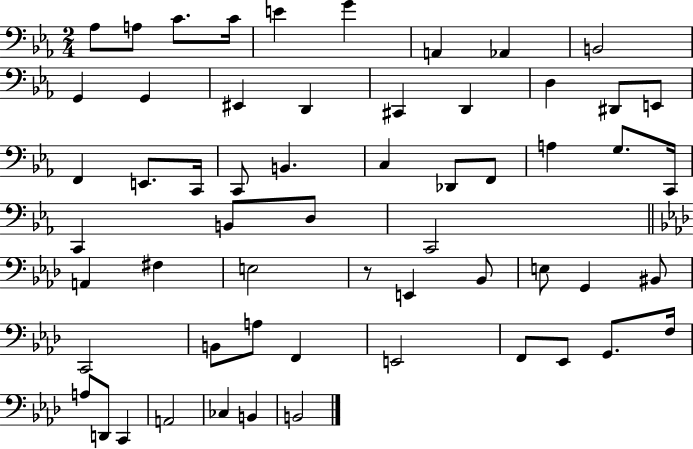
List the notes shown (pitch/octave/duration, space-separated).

Ab3/e A3/e C4/e. C4/s E4/q G4/q A2/q Ab2/q B2/h G2/q G2/q E#2/q D2/q C#2/q D2/q D3/q D#2/e E2/e F2/q E2/e. C2/s C2/e B2/q. C3/q Db2/e F2/e A3/q G3/e. C2/s C2/q B2/e D3/e C2/h A2/q F#3/q E3/h R/e E2/q Bb2/e E3/e G2/q B#2/e C2/h B2/e A3/e F2/q E2/h F2/e Eb2/e G2/e. F3/s A3/e D2/e C2/q A2/h Cb3/q B2/q B2/h